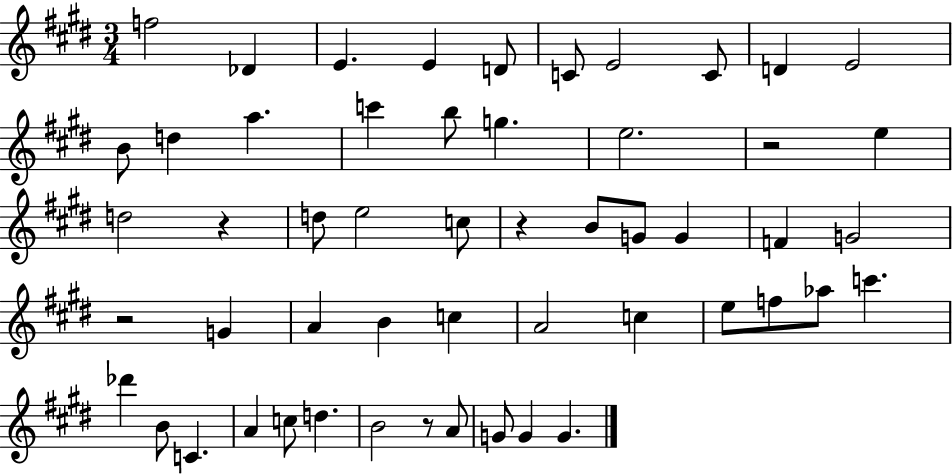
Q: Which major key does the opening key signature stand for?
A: E major